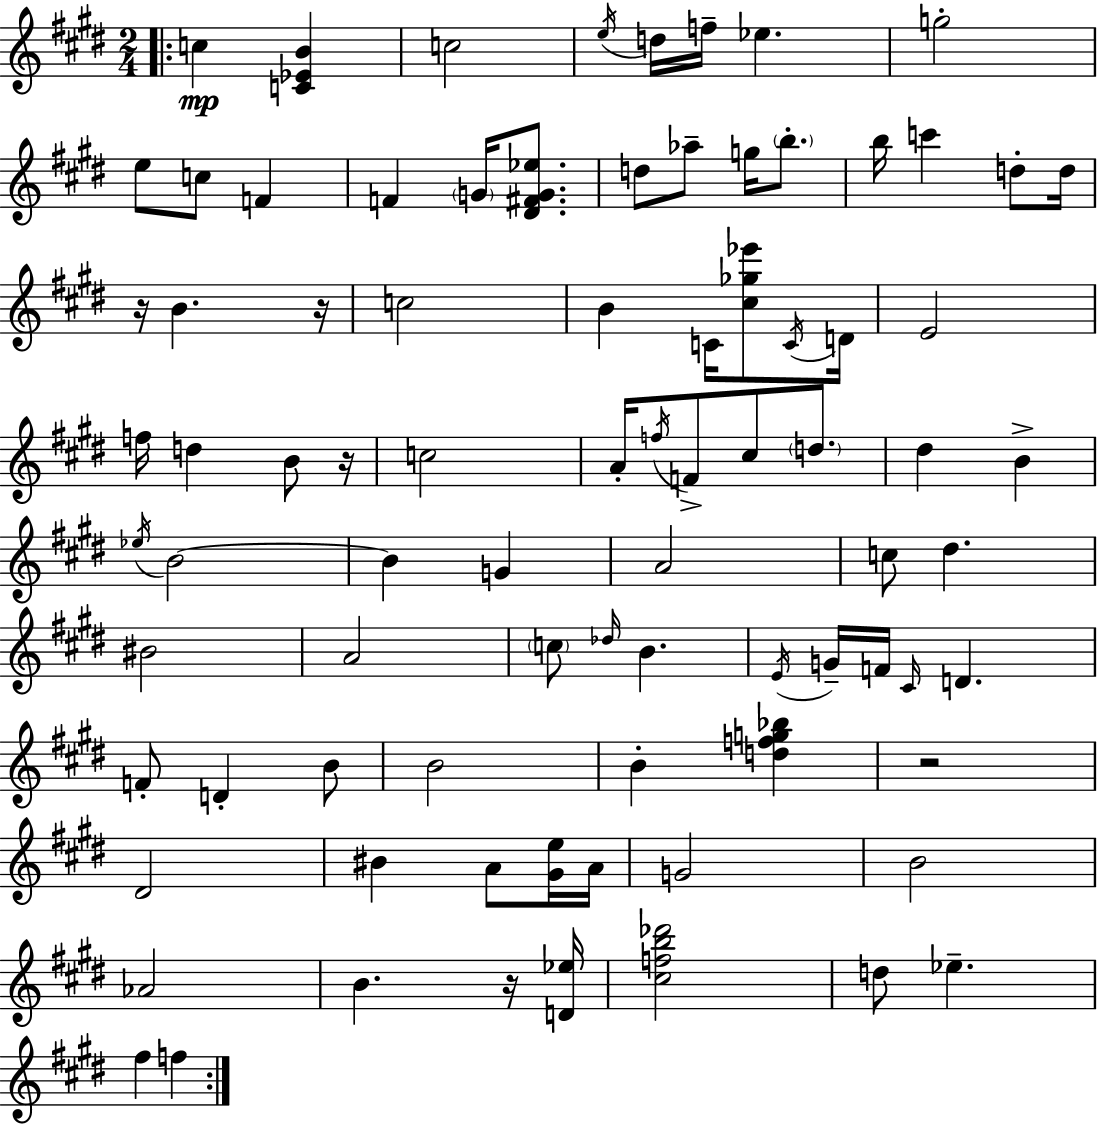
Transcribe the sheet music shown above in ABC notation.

X:1
T:
M:2/4
L:1/8
K:E
|: !mp!=c2 [=C_EB]2 | =c4 | {/e/2} =d/2 !tenuto!=f/2 _e3 | .=g4 |
e =c =F2 | =F2 =G/2 [D^F=G_e]3/2 | =d !tenuto!_a =g/2 .b3/2 | b/2 =c'2 .=d =d/2 |
z/2 B3 z/2 | =c4 | B2 =C/2 [^c_g_e'] {/=C/2} =D/2 | E4 |
=f/2 =d2 B z/2 | =c4 | .A/2 {/=f/2} !accent!=F c =d3/2 | d2 !accent!B2 |
{/_e/2} B4- | B2 =G2 | A4 | =c d3 |
^B4 | A4 | =c {_d/2} B3 | {/E/2} !tenuto!=G/2 =F/2 {C/2} =D3 |
.=F .=D2 B | B4 | .B2 [=d=f=g_b]2 | z4 |
D4 | ^B2 A [Ge]/2 A/2 | =G4 | B4 |
_A4 | B3 z/2 [=D_e]/2 | [c=fb_d']4 | =d !tenuto!_e3 |
f2 =f2 :|